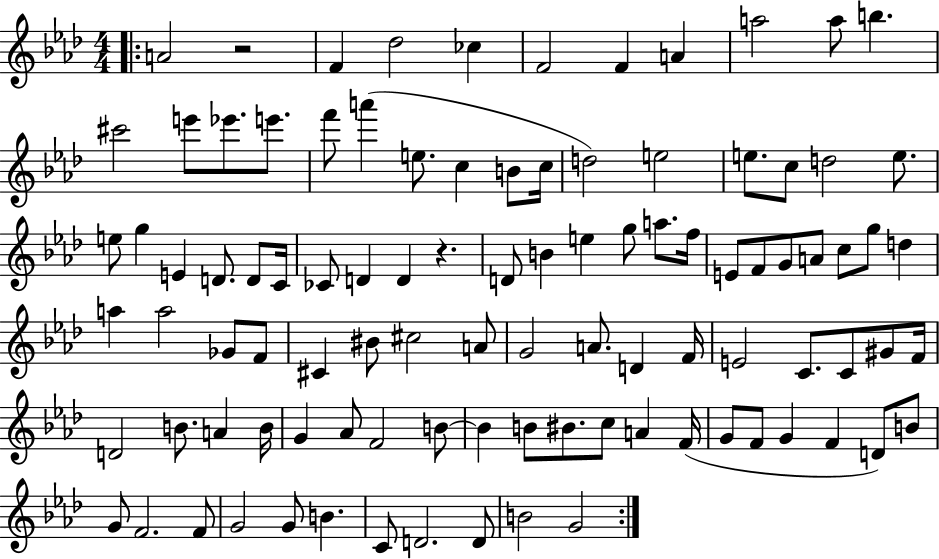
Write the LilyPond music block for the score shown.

{
  \clef treble
  \numericTimeSignature
  \time 4/4
  \key aes \major
  \repeat volta 2 { \bar ".|:" a'2 r2 | f'4 des''2 ces''4 | f'2 f'4 a'4 | a''2 a''8 b''4. | \break cis'''2 e'''8 ees'''8. e'''8. | f'''8 a'''4( e''8. c''4 b'8 c''16 | d''2) e''2 | e''8. c''8 d''2 e''8. | \break e''8 g''4 e'4 d'8. d'8 c'16 | ces'8 d'4 d'4 r4. | d'8 b'4 e''4 g''8 a''8. f''16 | e'8 f'8 g'8 a'8 c''8 g''8 d''4 | \break a''4 a''2 ges'8 f'8 | cis'4 bis'8 cis''2 a'8 | g'2 a'8. d'4 f'16 | e'2 c'8. c'8 gis'8 f'16 | \break d'2 b'8. a'4 b'16 | g'4 aes'8 f'2 b'8~ | b'4 b'8 bis'8. c''8 a'4 f'16( | g'8 f'8 g'4 f'4 d'8) b'8 | \break g'8 f'2. f'8 | g'2 g'8 b'4. | c'8 d'2. d'8 | b'2 g'2 | \break }
}